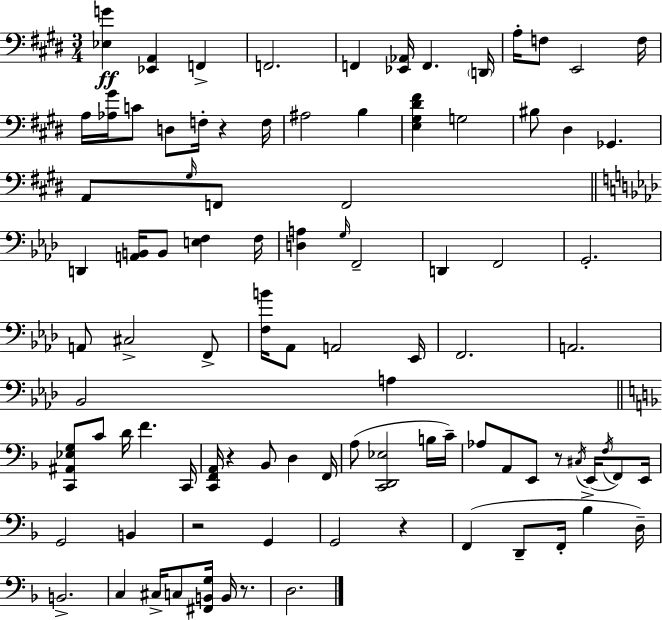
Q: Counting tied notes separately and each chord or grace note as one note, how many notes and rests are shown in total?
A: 94